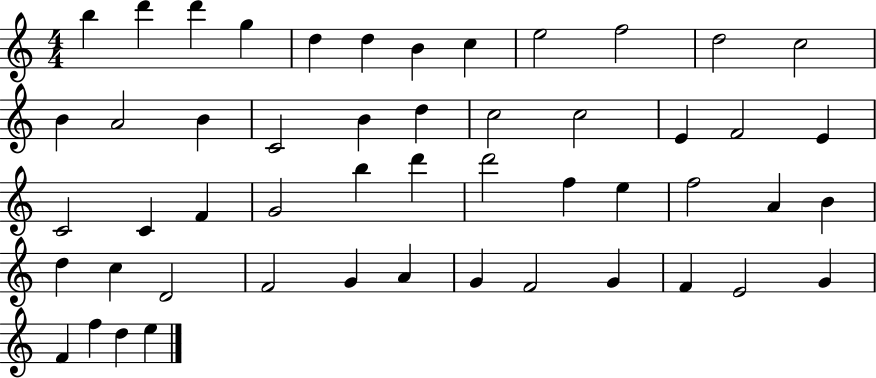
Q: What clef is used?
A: treble